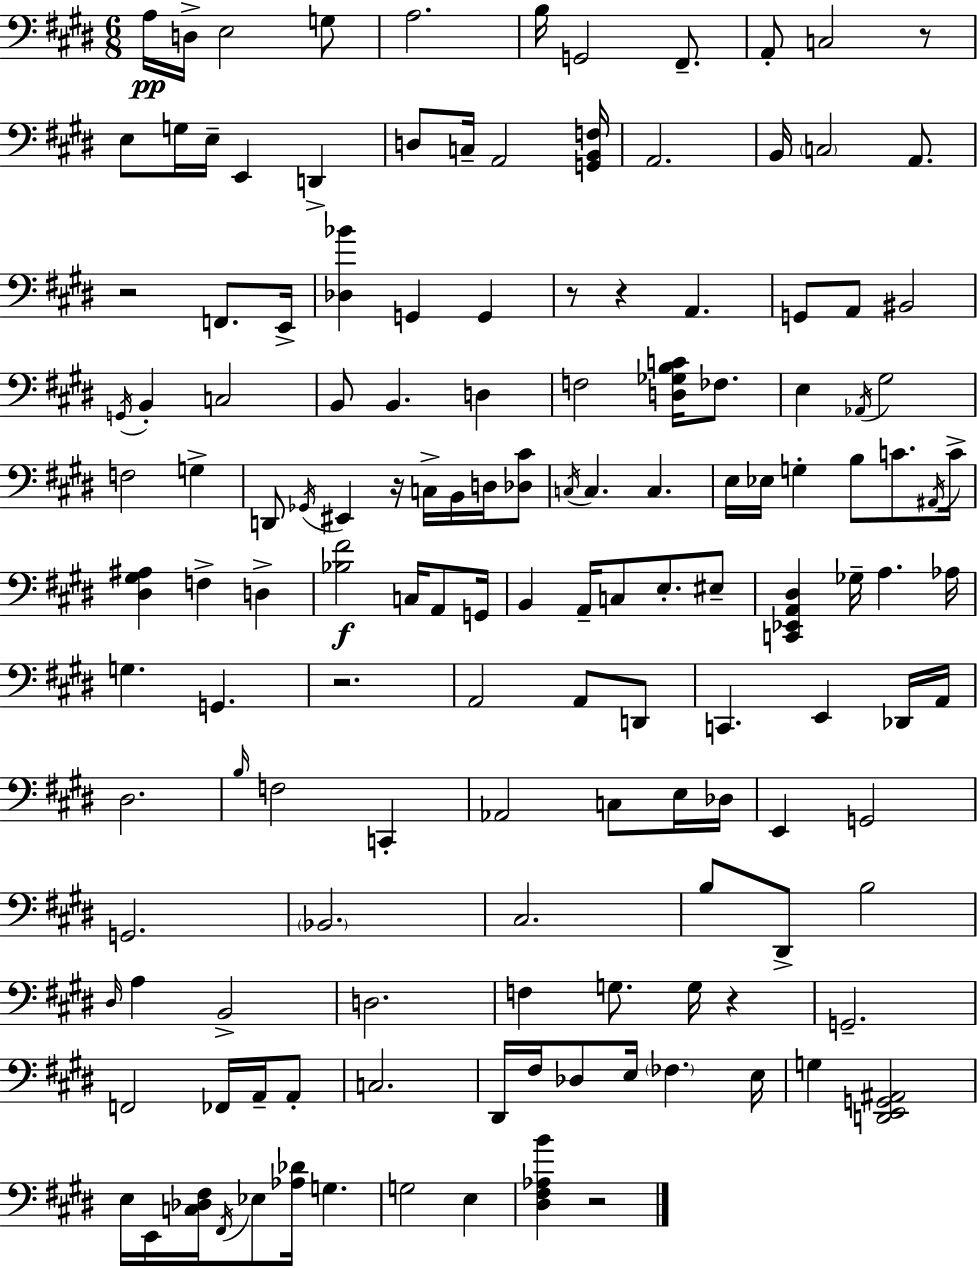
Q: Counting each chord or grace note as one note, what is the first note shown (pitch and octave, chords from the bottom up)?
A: A3